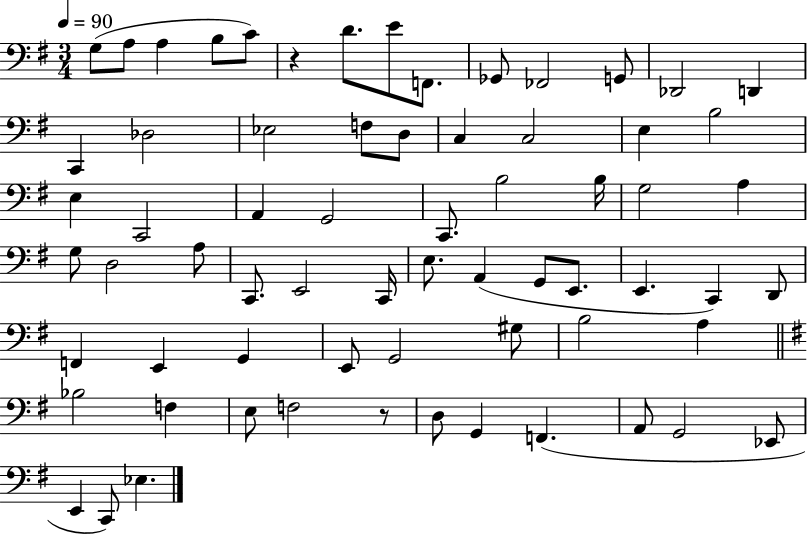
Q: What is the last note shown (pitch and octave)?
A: Eb3